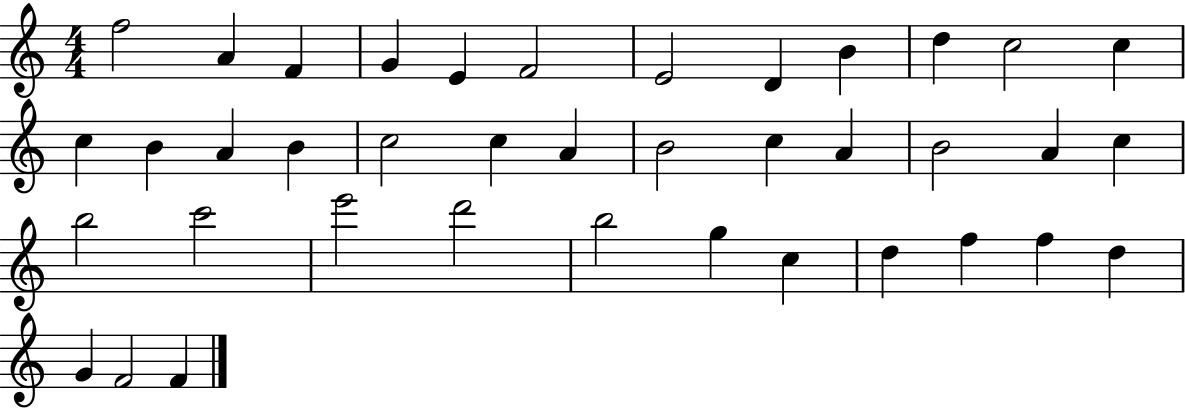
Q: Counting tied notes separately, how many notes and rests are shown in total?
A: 39